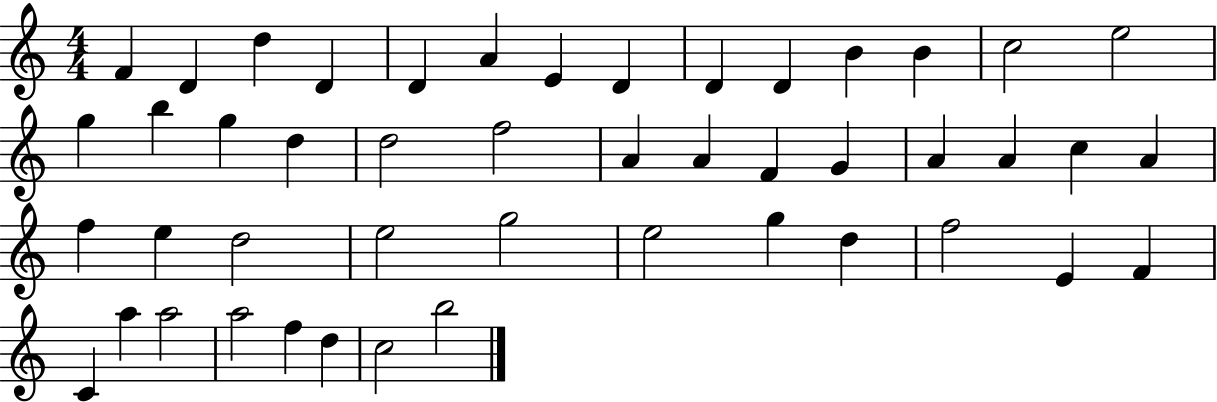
F4/q D4/q D5/q D4/q D4/q A4/q E4/q D4/q D4/q D4/q B4/q B4/q C5/h E5/h G5/q B5/q G5/q D5/q D5/h F5/h A4/q A4/q F4/q G4/q A4/q A4/q C5/q A4/q F5/q E5/q D5/h E5/h G5/h E5/h G5/q D5/q F5/h E4/q F4/q C4/q A5/q A5/h A5/h F5/q D5/q C5/h B5/h